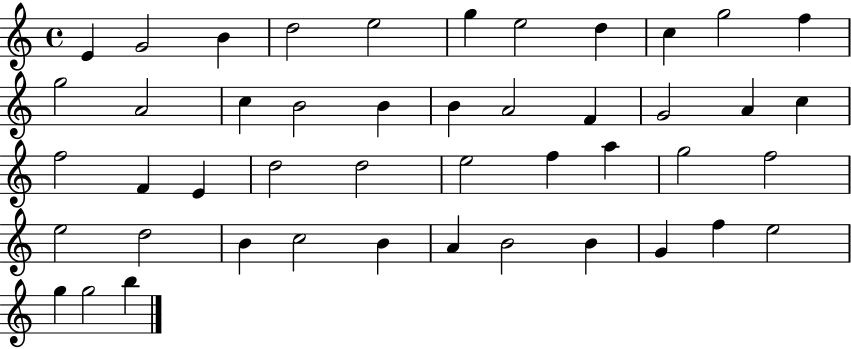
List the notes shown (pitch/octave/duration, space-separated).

E4/q G4/h B4/q D5/h E5/h G5/q E5/h D5/q C5/q G5/h F5/q G5/h A4/h C5/q B4/h B4/q B4/q A4/h F4/q G4/h A4/q C5/q F5/h F4/q E4/q D5/h D5/h E5/h F5/q A5/q G5/h F5/h E5/h D5/h B4/q C5/h B4/q A4/q B4/h B4/q G4/q F5/q E5/h G5/q G5/h B5/q